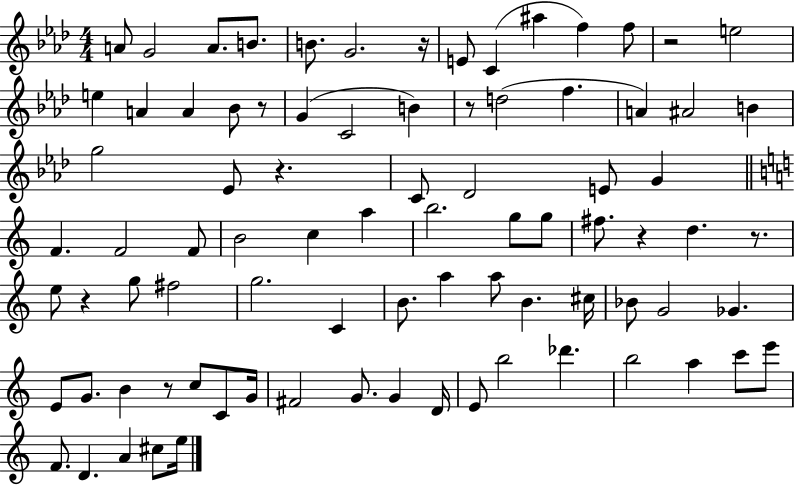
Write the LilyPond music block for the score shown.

{
  \clef treble
  \numericTimeSignature
  \time 4/4
  \key aes \major
  a'8 g'2 a'8. b'8. | b'8. g'2. r16 | e'8 c'4( ais''4 f''4) f''8 | r2 e''2 | \break e''4 a'4 a'4 bes'8 r8 | g'4( c'2 b'4) | r8 d''2( f''4. | a'4) ais'2 b'4 | \break g''2 ees'8 r4. | c'8 des'2 e'8 g'4 | \bar "||" \break \key c \major f'4. f'2 f'8 | b'2 c''4 a''4 | b''2. g''8 g''8 | fis''8. r4 d''4. r8. | \break e''8 r4 g''8 fis''2 | g''2. c'4 | b'8. a''4 a''8 b'4. cis''16 | bes'8 g'2 ges'4. | \break e'8 g'8. b'4 r8 c''8 c'8 g'16 | fis'2 g'8. g'4 d'16 | e'8 b''2 des'''4. | b''2 a''4 c'''8 e'''8 | \break f'8. d'4. a'4 cis''8 e''16 | \bar "|."
}